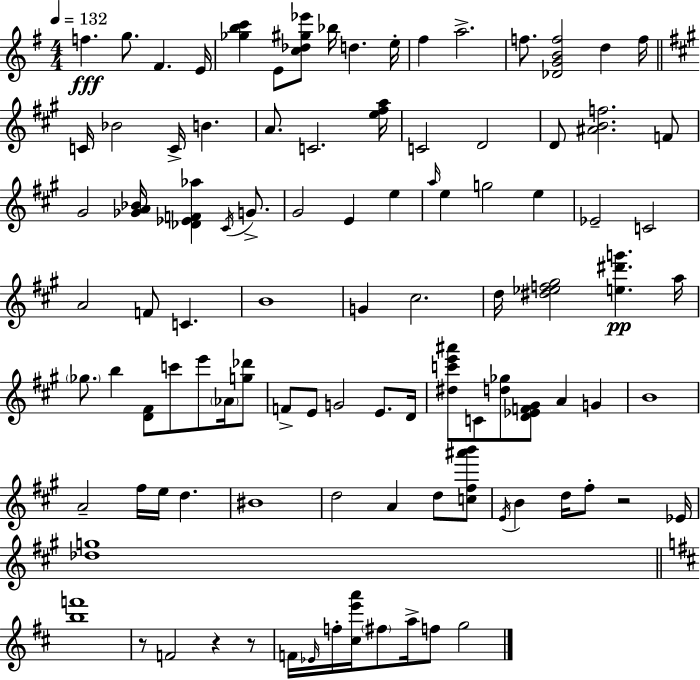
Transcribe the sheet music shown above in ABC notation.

X:1
T:
M:4/4
L:1/8
Q:1/4=132
K:G
!fff!=f3 g3/2 ^F3 E/2 | [_gbc']2 E [c_d^g_e'] _b/2 =d3 .=e/2 | f2 !accent!a6 | =f3/2 [_DGB=f]4 =d2 =f/2 ||
K:A
=C/2 _B4 !accent!=C/2 =B3 | A3/2 =C6 [efa]/2 | =C4 D4 | D [^AB=f]6 =F |
G4 [_GA_B]/2 [_D_E=F_a]2 {/C/2} !accent!=G3/2 | G4 E2 e2 | {a/2} e2 =g4 e2 | !tenuto!_E4 =C4 |
A4 =F =C3 | B8 | =G2 c6 | d/2 [^d_e=fg]4 !pp![=e^d'=g']3 a/2 |
_g3/2 b2 [DF] =c' e' _A/2 [=g_d'] | !accent!=F E =G4 E3/2 D/2 | [^d=c'e'^a'] =C [=d_g] [=D_E=F^G] =A2 =G2 | B8 |
!tenuto!A4 f/2 e/2 d3 | ^B8 | d4 A2 d [=cf^a'b'] | {/E/2} B2 d/2 .f z4 _E/2 |
[_d=g]8 ||
K:Bm
[b=f']8 | z =F4 z2 z | =F/2 {_E/2} .=f/2 [c=e'a']/2 ^f !accent!a/2 =f g4 |]